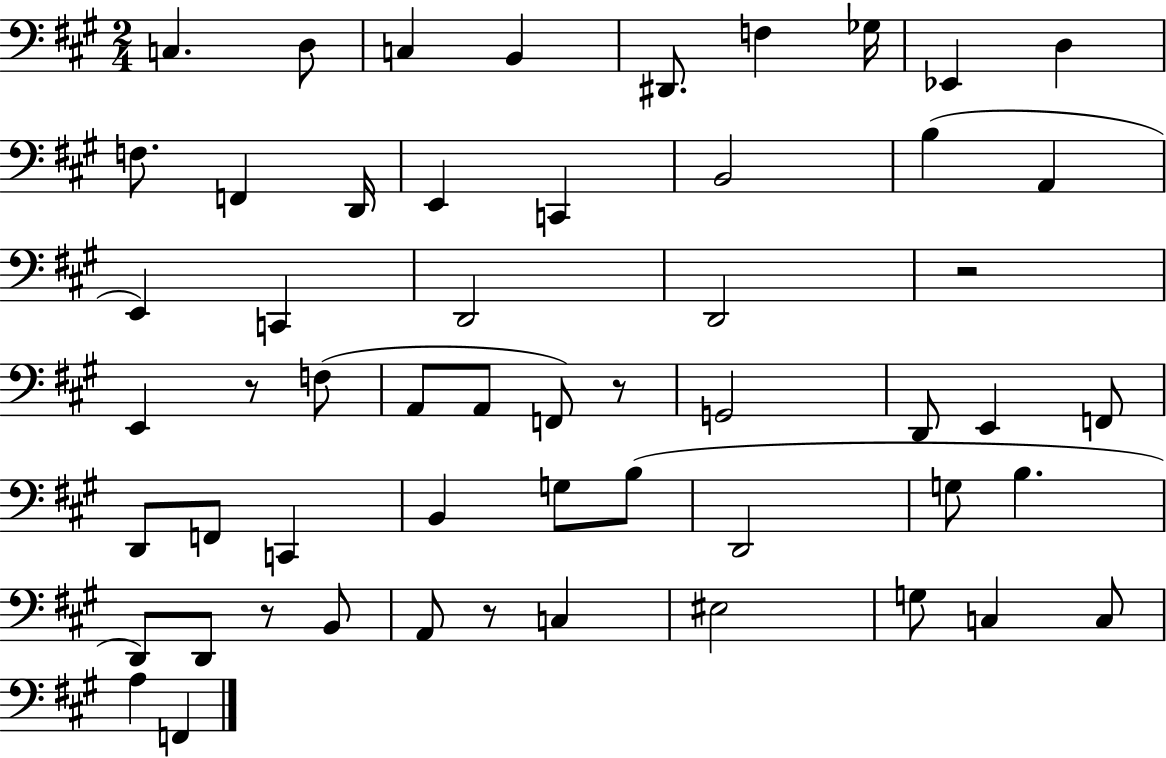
X:1
T:
M:2/4
L:1/8
K:A clef=bass
=C,3 D, | =C,2 B,,2 | ^D,,3/2 =F,2 _G,/2 | _E,,2 D,2 |
=F,3/2 =F,,2 D,,/2 | E,,2 =C,,2 | B,,4 | (B,2 A,,2 |
E,,2) =C,,2 | D,,4 | D,,4 | z4 |
E,,2 z (=F, | A,, A,, =F,,) z | =G,,4 | D,, E,,2 =F,, |
D,, =F,, =C,,2 | B,,2 =G, (B, | D,,4 | =G, B,3 |
D,,) D,, z B,, | A,, z =C,2 | ^E,4 | =G, =C,2 =C, |
A,2 =F,,2 |]